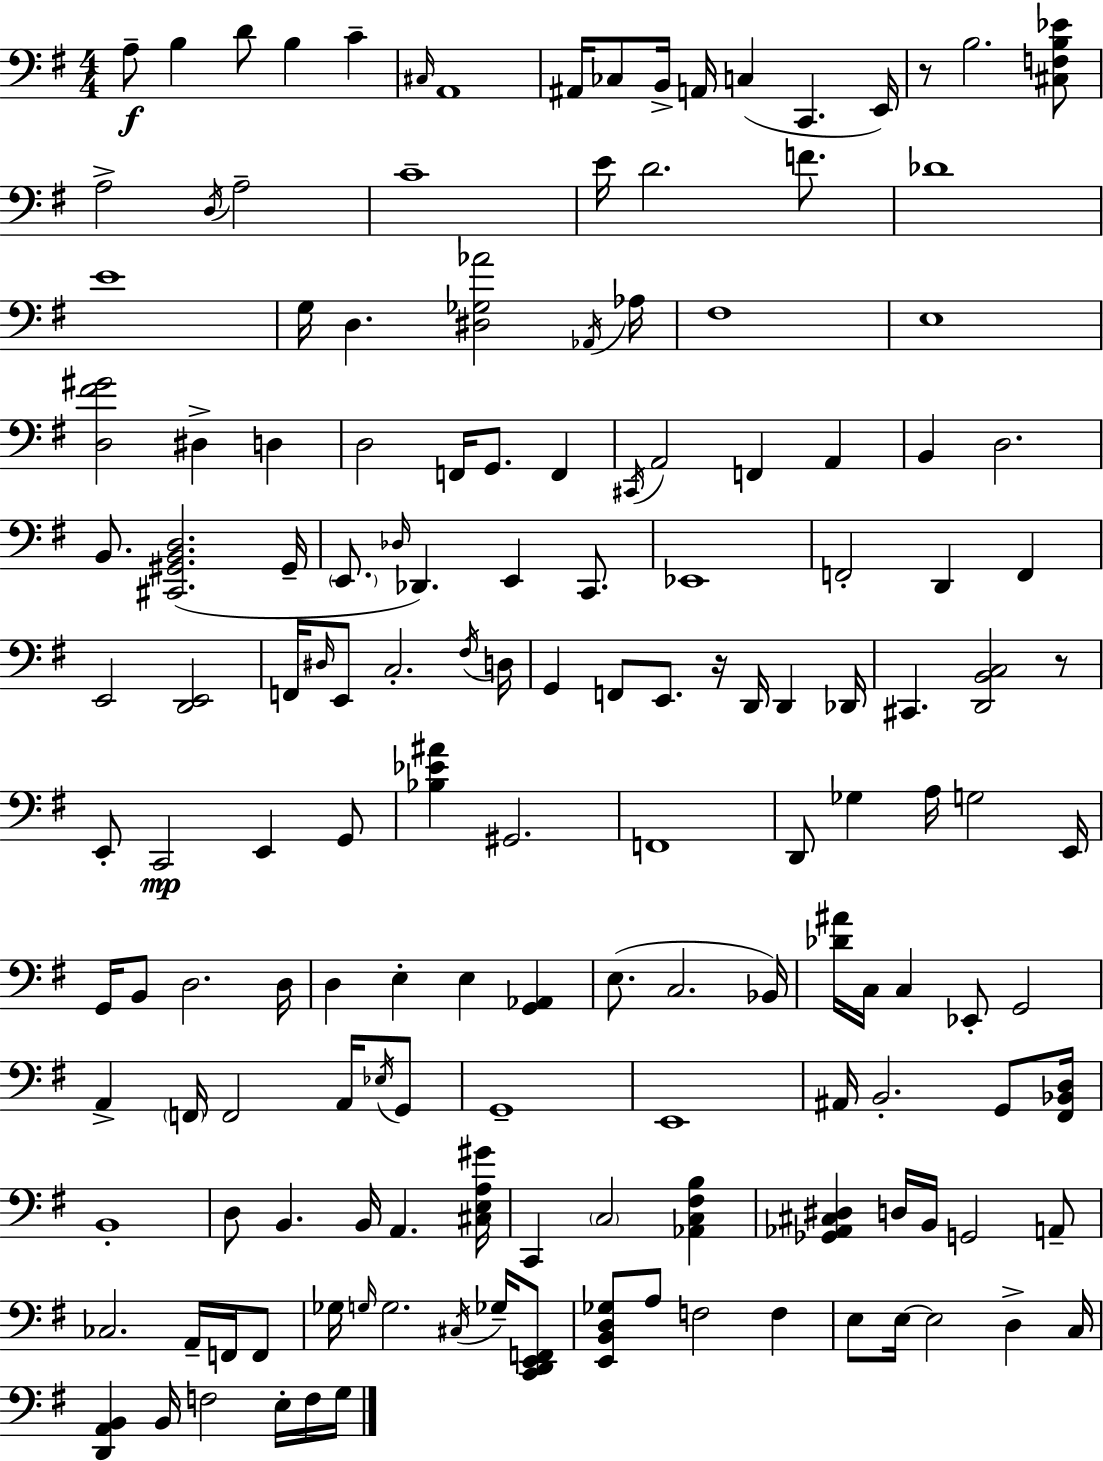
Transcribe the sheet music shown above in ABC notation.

X:1
T:
M:4/4
L:1/8
K:Em clef=bass
!f!!tenuto!A, B,2 D B,2 !tenuto!C2 | {^C,/2} A,,8 | ^A,,/2 _C, !accent!B,,/2 =A,,/2 (=C,2 =C,,3 E,,/2) | z B,6 [^C,=F,B,_E] |
!accent!A,4 {/D,/2} !tenuto!A,4 | !tenuto!C8 | E/2 D6 =F3/2 | _D8 |
E8 | G,/2 D,3 [^D,_G,_A]4 {/_A,,/2} _A,/2 | F,8 | E,8 |
[D,F^G]4 !accent!^D,2 =D,2 | D,4 =F,,/2 G,,3/2 =F,,2 | {/^C,,/2} A,,4 =F,,2 A,,2 | B,,2 D,6 |
B,,3/2 ([^C,,^G,,B,,D,]6 !tenuto!^G,,/2 | E,,3/2 {_D,/2} _D,,3) E,,2 C,,3/2 | _E,,8 | .=F,,4 D,,2 =F,,2 |
E,,4 [D,,E,,]4 | =F,,/2 {^D,/2} E,, .C,6 {/^F,/2} =D,/2 | G,,2 =F,, E,,3/2 z/2 D,,/2 D,,2 _D,,/2 | ^C,,3 [D,,B,,=C,]4 z |
.E,, !mp!C,,4 E,,2 G,, | [_B,_E^A]2 ^G,,6 | =F,,8 | D,, _G,2 A,/2 =G,4 E,,/2 |
G,,/2 B,, D,6 D,/2 | D,2 .E,2 E,2 [G,,_A,,]2 | (E,3/2 C,6 _B,,/2) | [_D^A]/2 C,/2 C,2 ._E,, G,,4 |
!accent!A,,2 =F,,/2 =F,,4 A,,/2 {/_E,/2} G,, | !tenuto!G,,8 | E,,8 | ^A,,/2 .B,,6 G,, [F,,_B,,D,]/2 |
.B,,8 | D, B,,3 B,,/2 A,,3 [^C,E,A,^G]/2 | C,,2 C,4 [_A,,C,F,B,]2 | [_G,,_A,,^C,^D,]2 =D,/2 B,,/2 =G,,4 !tenuto!=A,, |
_C,6 !tenuto!A,,/2 =F,,/2 =F,, | _G,/2 {=G,/2} =G,6 {/^C,/2} !tenuto!_G,/2 [=C,,D,,E,,=F,,] | [E,,B,,D,_G,] A, =F,4 =F,2 | E, E,/2- E,4 !accent!D,2 C,/2 |
[D,,A,,B,,]2 B,,/2 =F,4 .E,/2 =F,/2 G,/2 |]